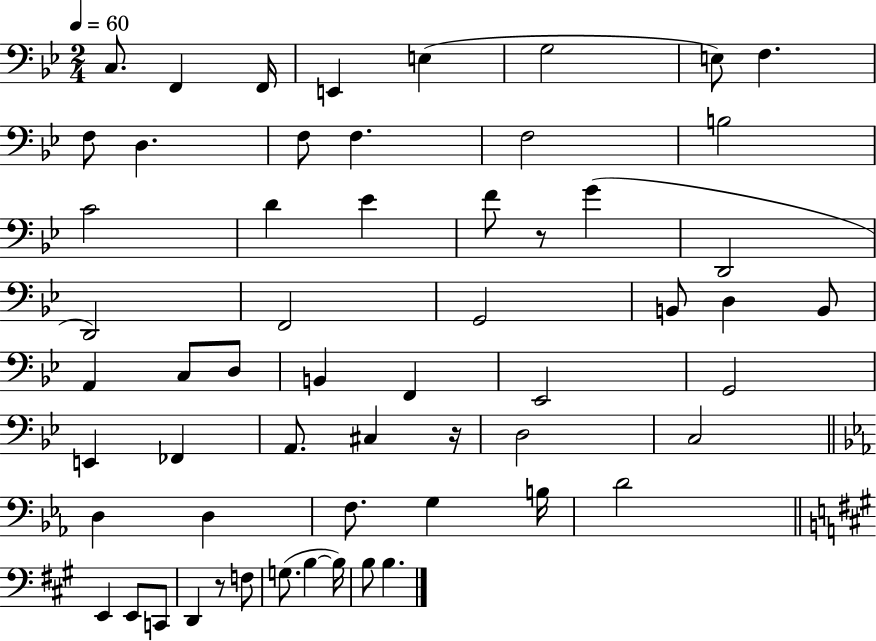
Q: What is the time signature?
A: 2/4